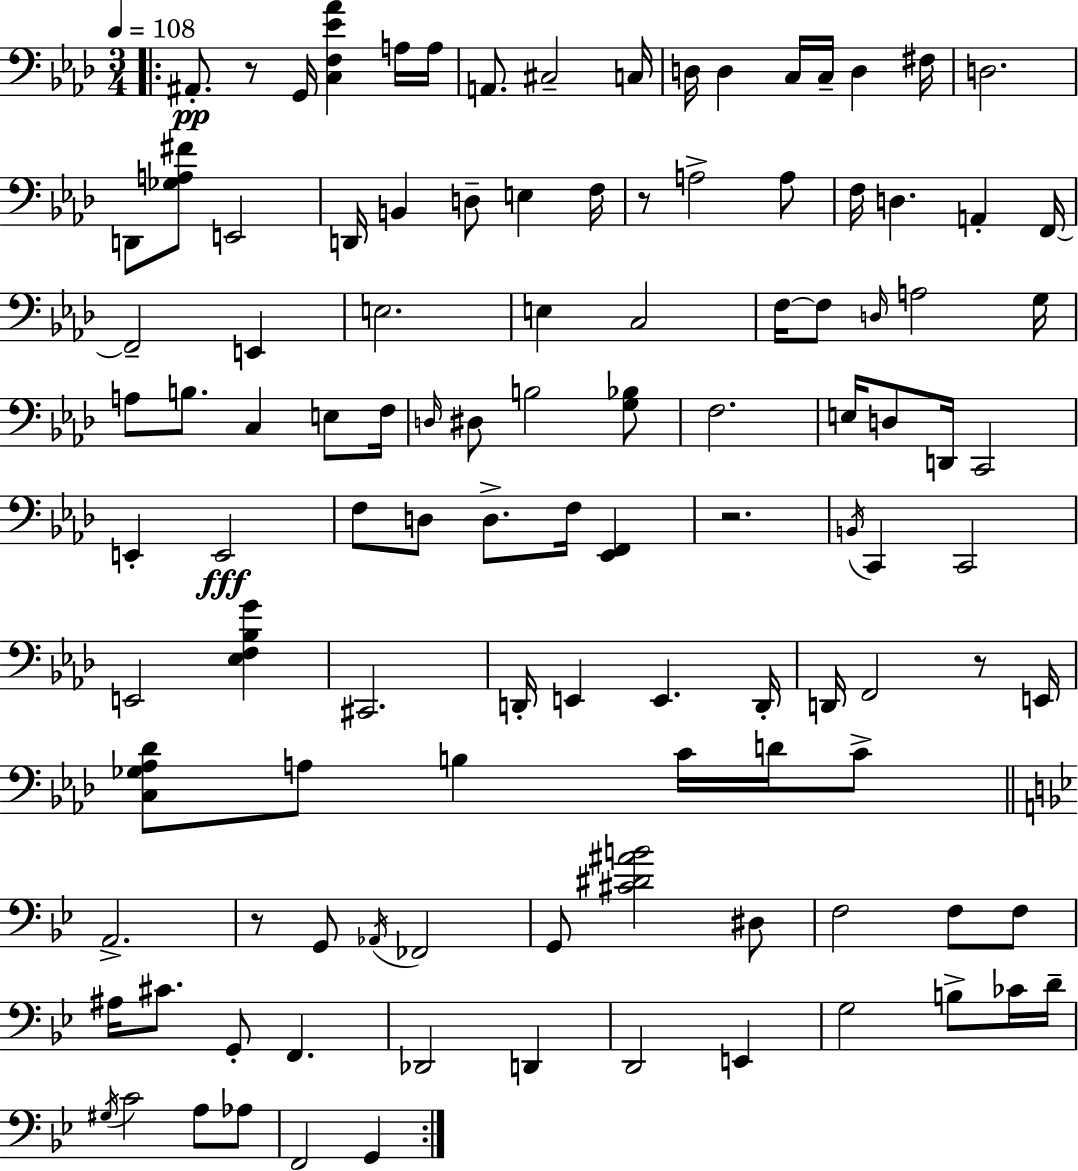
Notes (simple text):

A#2/e. R/e G2/s [C3,F3,Eb4,Ab4]/q A3/s A3/s A2/e. C#3/h C3/s D3/s D3/q C3/s C3/s D3/q F#3/s D3/h. D2/e [Gb3,A3,F#4]/e E2/h D2/s B2/q D3/e E3/q F3/s R/e A3/h A3/e F3/s D3/q. A2/q F2/s F2/h E2/q E3/h. E3/q C3/h F3/s F3/e {D3/s} A3/h G3/s A3/e B3/e. C3/q E3/e F3/s {D3/s} D#3/e B3/h [G3,Bb3]/e F3/h. E3/s D3/e D2/s C2/h E2/q E2/h F3/e D3/e D3/e. F3/s [Eb2,F2]/q R/h. {B2/s} C2/q C2/h E2/h [Eb3,F3,Bb3,G4]/q C#2/h. D2/s E2/q E2/q. D2/s D2/s F2/h R/e E2/s [C3,Gb3,Ab3,Db4]/e A3/e B3/q C4/s D4/s C4/e A2/h. R/e G2/e {Ab2/s} Fb2/h G2/e [C#4,D#4,A#4,B4]/h D#3/e F3/h F3/e F3/e A#3/s C#4/e. G2/e F2/q. Db2/h D2/q D2/h E2/q G3/h B3/e Cb4/s D4/s {G#3/s} C4/h A3/e Ab3/e F2/h G2/q